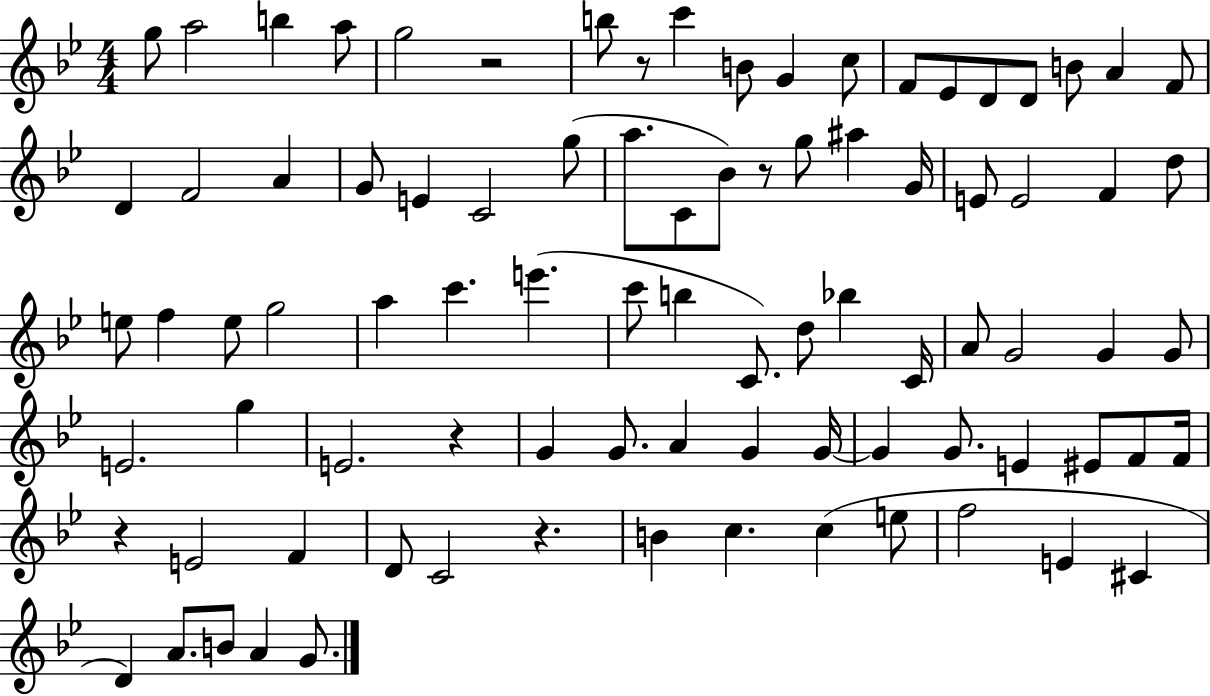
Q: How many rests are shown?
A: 6